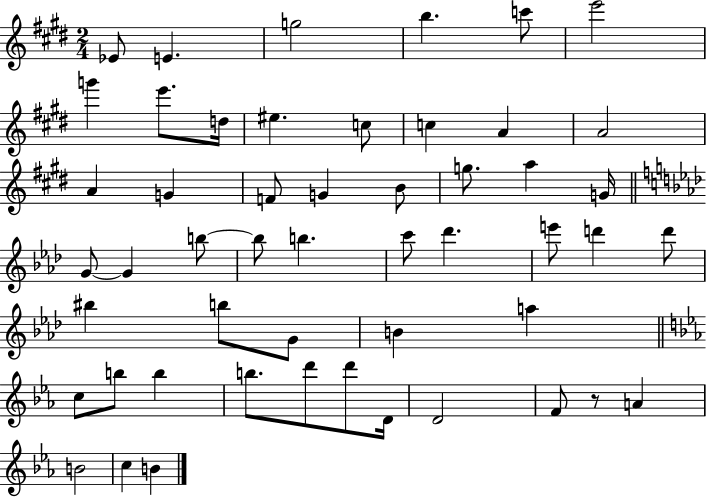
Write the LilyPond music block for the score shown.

{
  \clef treble
  \numericTimeSignature
  \time 2/4
  \key e \major
  ees'8 e'4. | g''2 | b''4. c'''8 | e'''2 | \break g'''4 e'''8. d''16 | eis''4. c''8 | c''4 a'4 | a'2 | \break a'4 g'4 | f'8 g'4 b'8 | g''8. a''4 g'16 | \bar "||" \break \key aes \major g'8~ g'4 b''8~ | b''8 b''4. | c'''8 des'''4. | e'''8 d'''4 d'''8 | \break bis''4 b''8 g'8 | b'4 a''4 | \bar "||" \break \key c \minor c''8 b''8 b''4 | b''8. d'''8 d'''8 d'16 | d'2 | f'8 r8 a'4 | \break b'2 | c''4 b'4 | \bar "|."
}